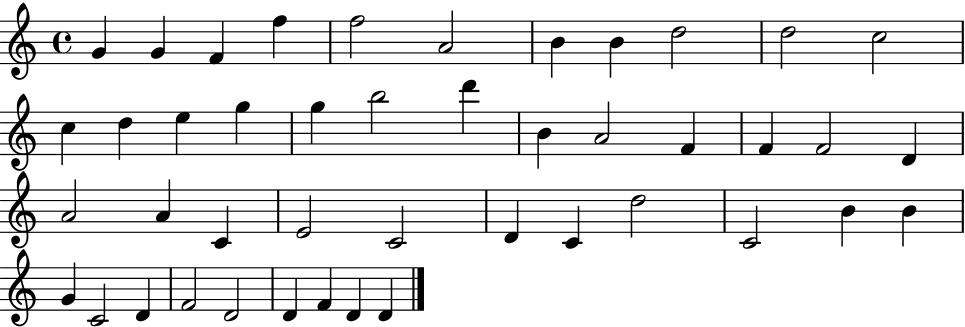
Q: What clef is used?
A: treble